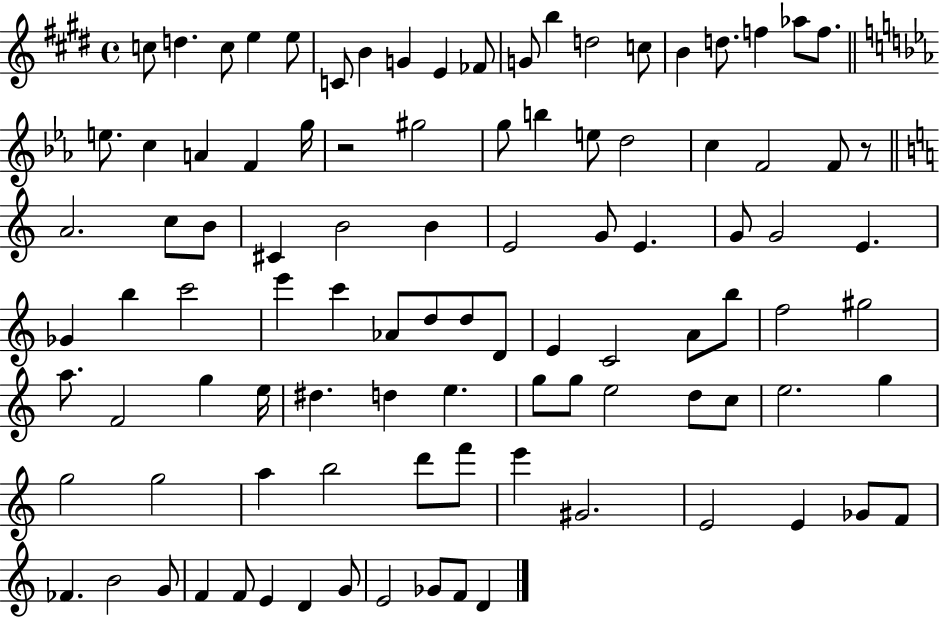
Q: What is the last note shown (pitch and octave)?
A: D4